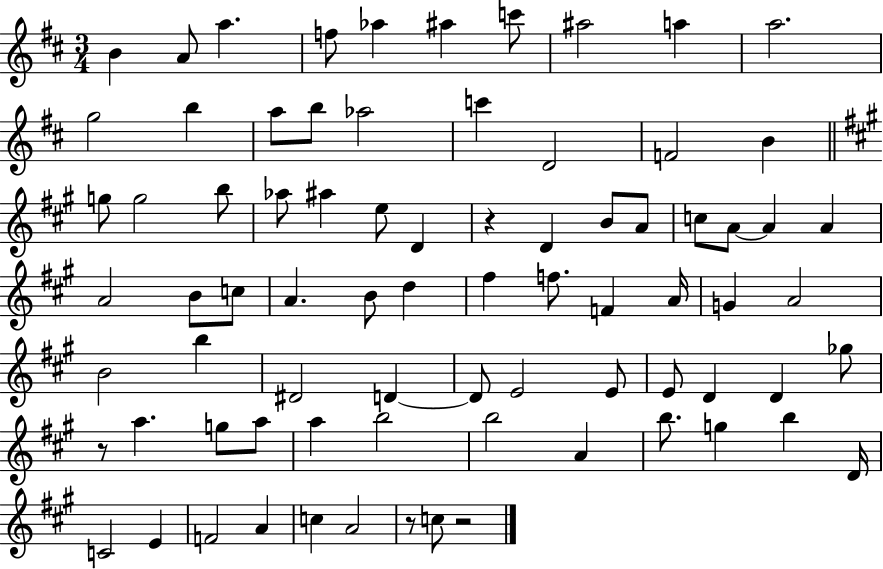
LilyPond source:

{
  \clef treble
  \numericTimeSignature
  \time 3/4
  \key d \major
  b'4 a'8 a''4. | f''8 aes''4 ais''4 c'''8 | ais''2 a''4 | a''2. | \break g''2 b''4 | a''8 b''8 aes''2 | c'''4 d'2 | f'2 b'4 | \break \bar "||" \break \key a \major g''8 g''2 b''8 | aes''8 ais''4 e''8 d'4 | r4 d'4 b'8 a'8 | c''8 a'8~ a'4 a'4 | \break a'2 b'8 c''8 | a'4. b'8 d''4 | fis''4 f''8. f'4 a'16 | g'4 a'2 | \break b'2 b''4 | dis'2 d'4~ | d'8 e'2 e'8 | e'8 d'4 d'4 ges''8 | \break r8 a''4. g''8 a''8 | a''4 b''2 | b''2 a'4 | b''8. g''4 b''4 d'16 | \break c'2 e'4 | f'2 a'4 | c''4 a'2 | r8 c''8 r2 | \break \bar "|."
}